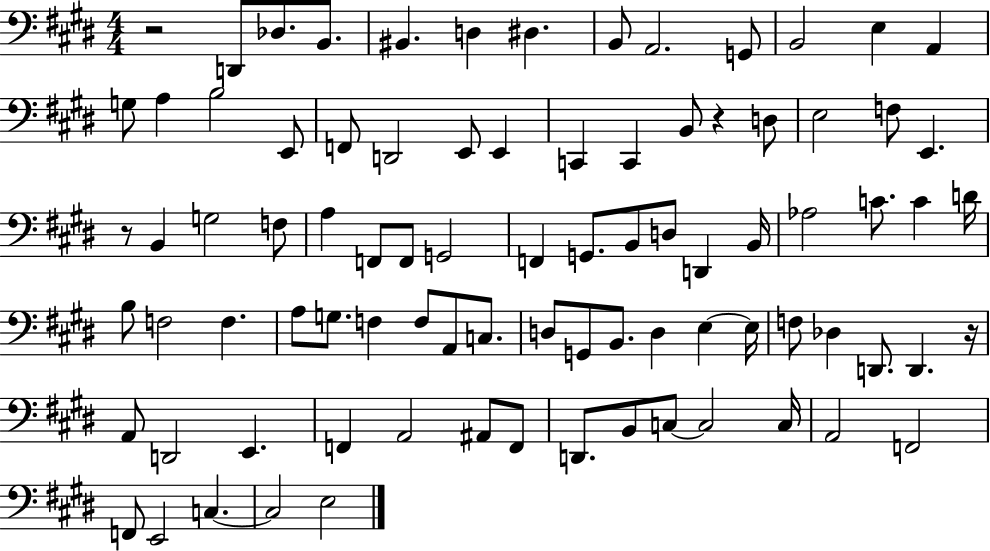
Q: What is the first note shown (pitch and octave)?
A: D2